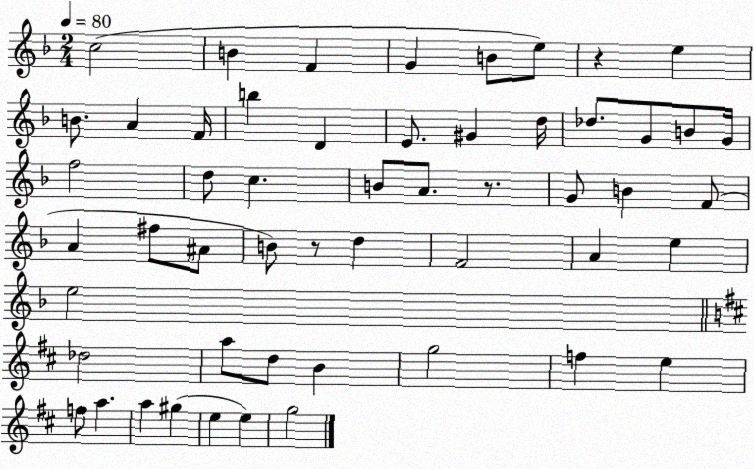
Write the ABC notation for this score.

X:1
T:
M:2/4
L:1/8
Q:1/4=80
K:F
(c4 | =B2 F2 | G2 =B e) | z2 e2 |
=B3/2 A2 F/2 | =b2 D2 | E3/2 ^G2 d/2 | _d3/2 G =B G/2 |
f4 | d c3 | =B A3/2 z3/2 | G =B2 (F |
A2 ^f ^A | =B) z d2 | F4 | A2 e2 |
e4 ||
K:D
_d4 | a d B2 | g4 | =f2 e2 |
=f a3 | a2 (^g2 | e2 e2) | g4 |]